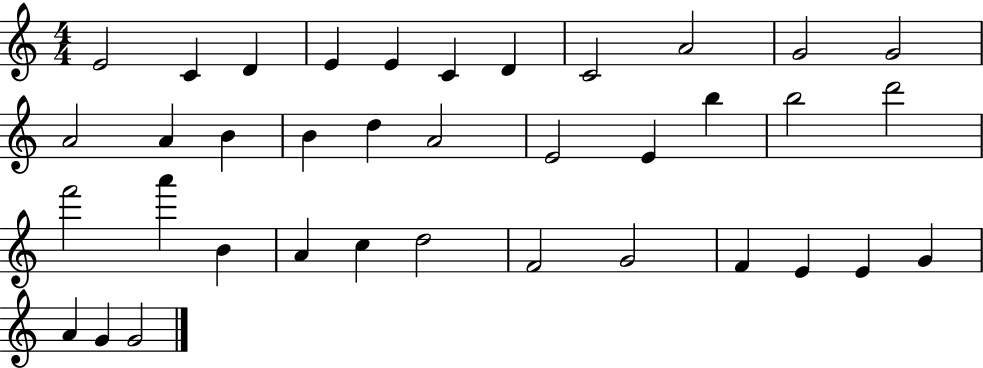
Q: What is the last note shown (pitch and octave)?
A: G4